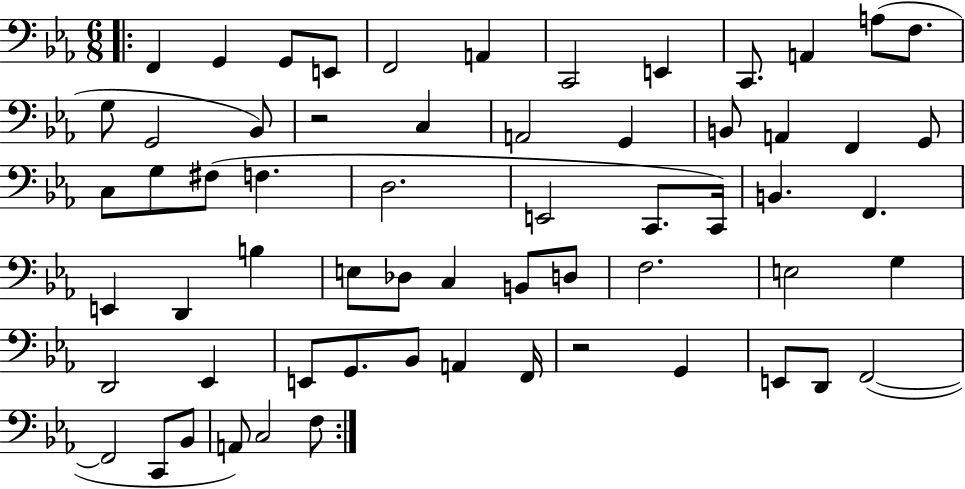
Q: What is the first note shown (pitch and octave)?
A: F2